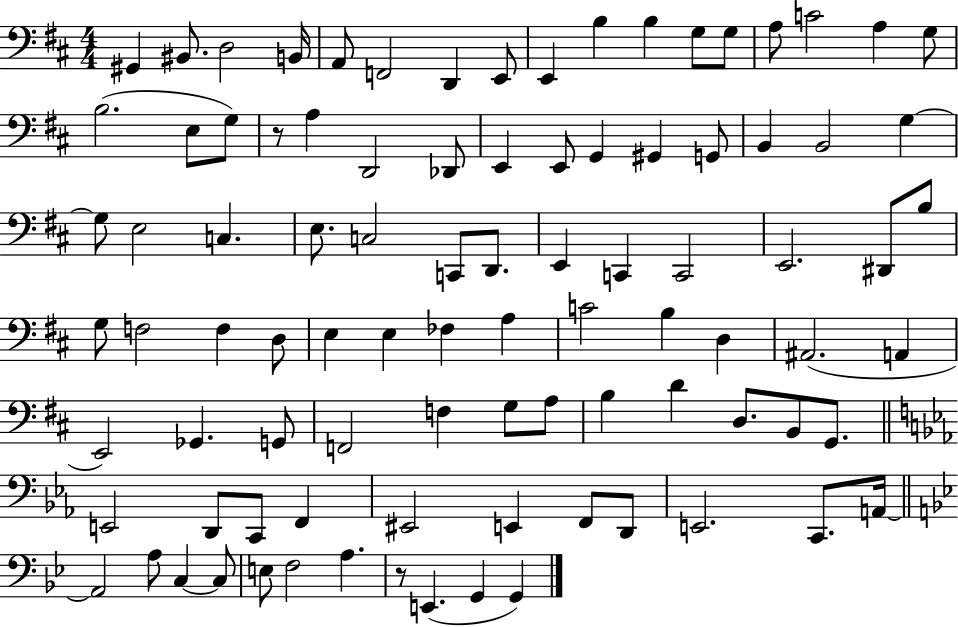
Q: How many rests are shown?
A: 2